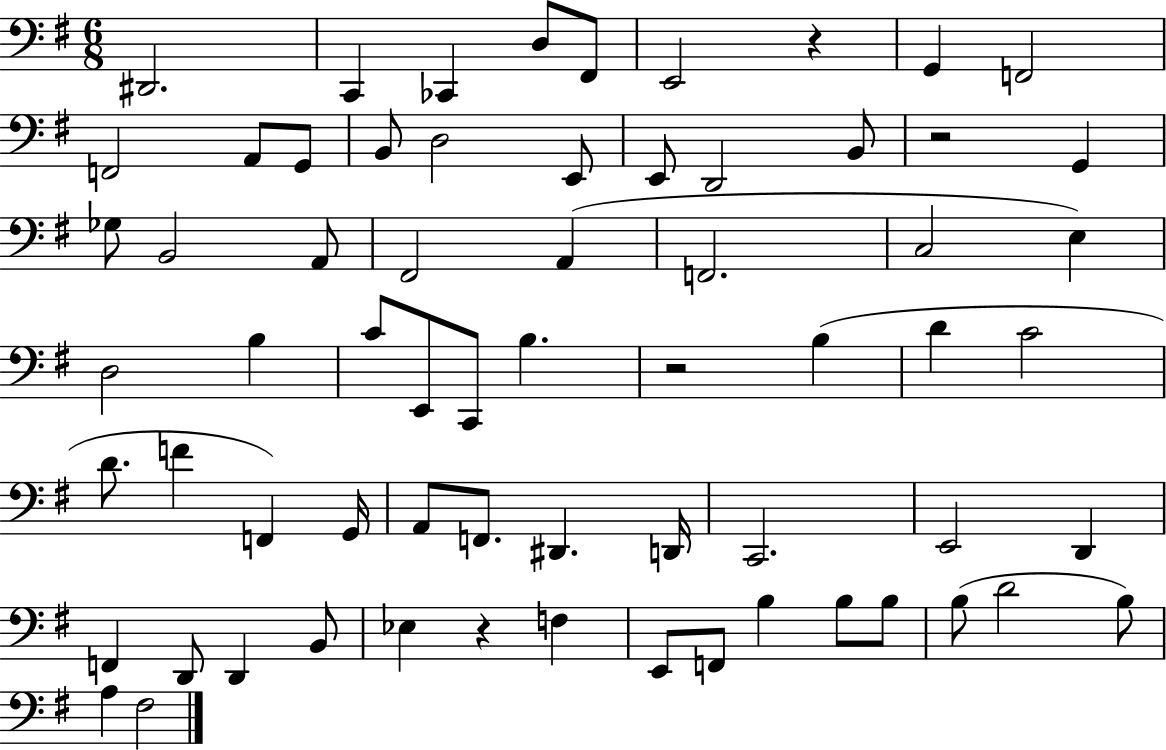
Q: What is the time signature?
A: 6/8